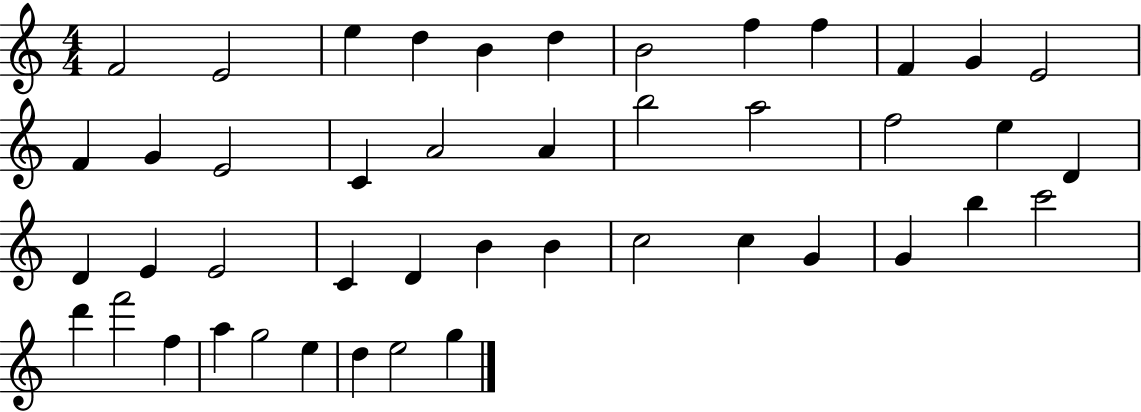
F4/h E4/h E5/q D5/q B4/q D5/q B4/h F5/q F5/q F4/q G4/q E4/h F4/q G4/q E4/h C4/q A4/h A4/q B5/h A5/h F5/h E5/q D4/q D4/q E4/q E4/h C4/q D4/q B4/q B4/q C5/h C5/q G4/q G4/q B5/q C6/h D6/q F6/h F5/q A5/q G5/h E5/q D5/q E5/h G5/q